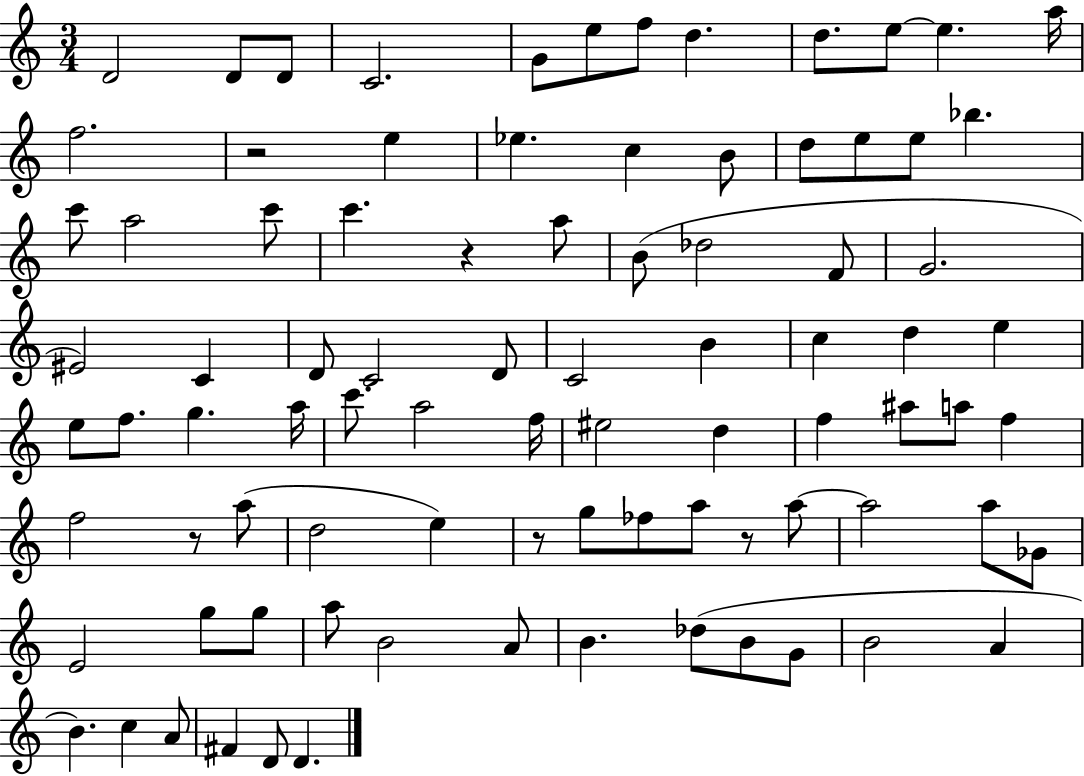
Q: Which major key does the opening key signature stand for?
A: C major